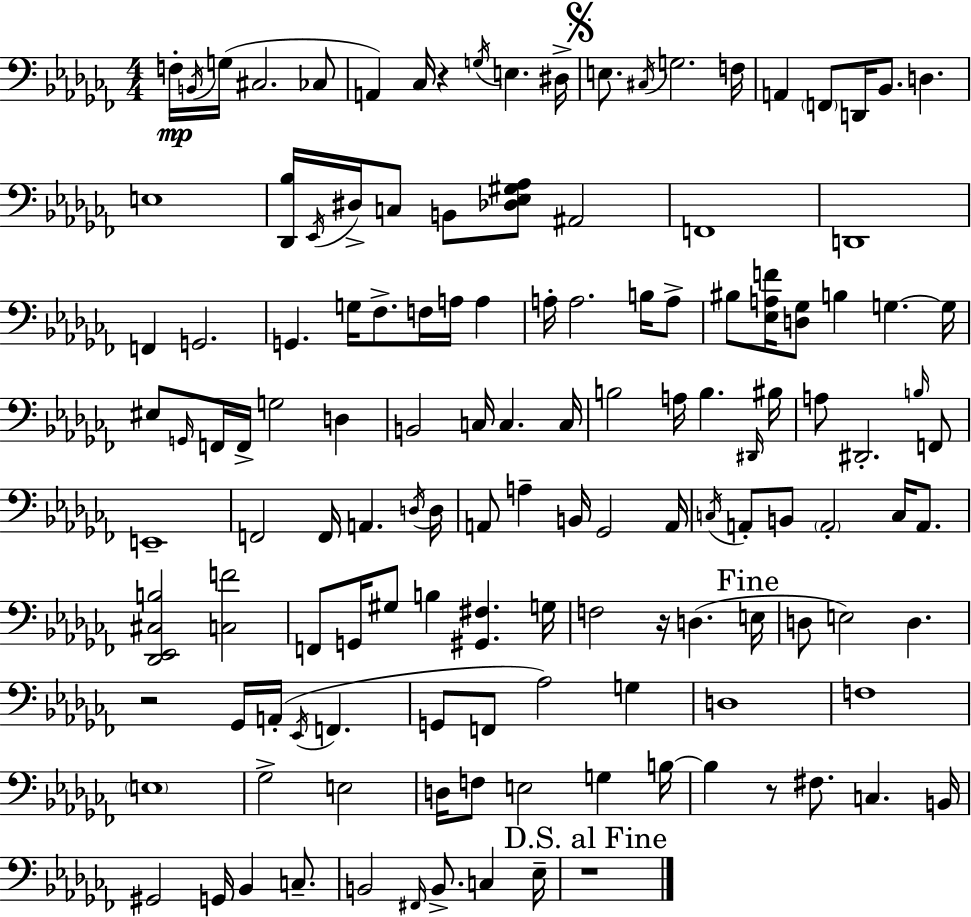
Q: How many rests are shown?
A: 5